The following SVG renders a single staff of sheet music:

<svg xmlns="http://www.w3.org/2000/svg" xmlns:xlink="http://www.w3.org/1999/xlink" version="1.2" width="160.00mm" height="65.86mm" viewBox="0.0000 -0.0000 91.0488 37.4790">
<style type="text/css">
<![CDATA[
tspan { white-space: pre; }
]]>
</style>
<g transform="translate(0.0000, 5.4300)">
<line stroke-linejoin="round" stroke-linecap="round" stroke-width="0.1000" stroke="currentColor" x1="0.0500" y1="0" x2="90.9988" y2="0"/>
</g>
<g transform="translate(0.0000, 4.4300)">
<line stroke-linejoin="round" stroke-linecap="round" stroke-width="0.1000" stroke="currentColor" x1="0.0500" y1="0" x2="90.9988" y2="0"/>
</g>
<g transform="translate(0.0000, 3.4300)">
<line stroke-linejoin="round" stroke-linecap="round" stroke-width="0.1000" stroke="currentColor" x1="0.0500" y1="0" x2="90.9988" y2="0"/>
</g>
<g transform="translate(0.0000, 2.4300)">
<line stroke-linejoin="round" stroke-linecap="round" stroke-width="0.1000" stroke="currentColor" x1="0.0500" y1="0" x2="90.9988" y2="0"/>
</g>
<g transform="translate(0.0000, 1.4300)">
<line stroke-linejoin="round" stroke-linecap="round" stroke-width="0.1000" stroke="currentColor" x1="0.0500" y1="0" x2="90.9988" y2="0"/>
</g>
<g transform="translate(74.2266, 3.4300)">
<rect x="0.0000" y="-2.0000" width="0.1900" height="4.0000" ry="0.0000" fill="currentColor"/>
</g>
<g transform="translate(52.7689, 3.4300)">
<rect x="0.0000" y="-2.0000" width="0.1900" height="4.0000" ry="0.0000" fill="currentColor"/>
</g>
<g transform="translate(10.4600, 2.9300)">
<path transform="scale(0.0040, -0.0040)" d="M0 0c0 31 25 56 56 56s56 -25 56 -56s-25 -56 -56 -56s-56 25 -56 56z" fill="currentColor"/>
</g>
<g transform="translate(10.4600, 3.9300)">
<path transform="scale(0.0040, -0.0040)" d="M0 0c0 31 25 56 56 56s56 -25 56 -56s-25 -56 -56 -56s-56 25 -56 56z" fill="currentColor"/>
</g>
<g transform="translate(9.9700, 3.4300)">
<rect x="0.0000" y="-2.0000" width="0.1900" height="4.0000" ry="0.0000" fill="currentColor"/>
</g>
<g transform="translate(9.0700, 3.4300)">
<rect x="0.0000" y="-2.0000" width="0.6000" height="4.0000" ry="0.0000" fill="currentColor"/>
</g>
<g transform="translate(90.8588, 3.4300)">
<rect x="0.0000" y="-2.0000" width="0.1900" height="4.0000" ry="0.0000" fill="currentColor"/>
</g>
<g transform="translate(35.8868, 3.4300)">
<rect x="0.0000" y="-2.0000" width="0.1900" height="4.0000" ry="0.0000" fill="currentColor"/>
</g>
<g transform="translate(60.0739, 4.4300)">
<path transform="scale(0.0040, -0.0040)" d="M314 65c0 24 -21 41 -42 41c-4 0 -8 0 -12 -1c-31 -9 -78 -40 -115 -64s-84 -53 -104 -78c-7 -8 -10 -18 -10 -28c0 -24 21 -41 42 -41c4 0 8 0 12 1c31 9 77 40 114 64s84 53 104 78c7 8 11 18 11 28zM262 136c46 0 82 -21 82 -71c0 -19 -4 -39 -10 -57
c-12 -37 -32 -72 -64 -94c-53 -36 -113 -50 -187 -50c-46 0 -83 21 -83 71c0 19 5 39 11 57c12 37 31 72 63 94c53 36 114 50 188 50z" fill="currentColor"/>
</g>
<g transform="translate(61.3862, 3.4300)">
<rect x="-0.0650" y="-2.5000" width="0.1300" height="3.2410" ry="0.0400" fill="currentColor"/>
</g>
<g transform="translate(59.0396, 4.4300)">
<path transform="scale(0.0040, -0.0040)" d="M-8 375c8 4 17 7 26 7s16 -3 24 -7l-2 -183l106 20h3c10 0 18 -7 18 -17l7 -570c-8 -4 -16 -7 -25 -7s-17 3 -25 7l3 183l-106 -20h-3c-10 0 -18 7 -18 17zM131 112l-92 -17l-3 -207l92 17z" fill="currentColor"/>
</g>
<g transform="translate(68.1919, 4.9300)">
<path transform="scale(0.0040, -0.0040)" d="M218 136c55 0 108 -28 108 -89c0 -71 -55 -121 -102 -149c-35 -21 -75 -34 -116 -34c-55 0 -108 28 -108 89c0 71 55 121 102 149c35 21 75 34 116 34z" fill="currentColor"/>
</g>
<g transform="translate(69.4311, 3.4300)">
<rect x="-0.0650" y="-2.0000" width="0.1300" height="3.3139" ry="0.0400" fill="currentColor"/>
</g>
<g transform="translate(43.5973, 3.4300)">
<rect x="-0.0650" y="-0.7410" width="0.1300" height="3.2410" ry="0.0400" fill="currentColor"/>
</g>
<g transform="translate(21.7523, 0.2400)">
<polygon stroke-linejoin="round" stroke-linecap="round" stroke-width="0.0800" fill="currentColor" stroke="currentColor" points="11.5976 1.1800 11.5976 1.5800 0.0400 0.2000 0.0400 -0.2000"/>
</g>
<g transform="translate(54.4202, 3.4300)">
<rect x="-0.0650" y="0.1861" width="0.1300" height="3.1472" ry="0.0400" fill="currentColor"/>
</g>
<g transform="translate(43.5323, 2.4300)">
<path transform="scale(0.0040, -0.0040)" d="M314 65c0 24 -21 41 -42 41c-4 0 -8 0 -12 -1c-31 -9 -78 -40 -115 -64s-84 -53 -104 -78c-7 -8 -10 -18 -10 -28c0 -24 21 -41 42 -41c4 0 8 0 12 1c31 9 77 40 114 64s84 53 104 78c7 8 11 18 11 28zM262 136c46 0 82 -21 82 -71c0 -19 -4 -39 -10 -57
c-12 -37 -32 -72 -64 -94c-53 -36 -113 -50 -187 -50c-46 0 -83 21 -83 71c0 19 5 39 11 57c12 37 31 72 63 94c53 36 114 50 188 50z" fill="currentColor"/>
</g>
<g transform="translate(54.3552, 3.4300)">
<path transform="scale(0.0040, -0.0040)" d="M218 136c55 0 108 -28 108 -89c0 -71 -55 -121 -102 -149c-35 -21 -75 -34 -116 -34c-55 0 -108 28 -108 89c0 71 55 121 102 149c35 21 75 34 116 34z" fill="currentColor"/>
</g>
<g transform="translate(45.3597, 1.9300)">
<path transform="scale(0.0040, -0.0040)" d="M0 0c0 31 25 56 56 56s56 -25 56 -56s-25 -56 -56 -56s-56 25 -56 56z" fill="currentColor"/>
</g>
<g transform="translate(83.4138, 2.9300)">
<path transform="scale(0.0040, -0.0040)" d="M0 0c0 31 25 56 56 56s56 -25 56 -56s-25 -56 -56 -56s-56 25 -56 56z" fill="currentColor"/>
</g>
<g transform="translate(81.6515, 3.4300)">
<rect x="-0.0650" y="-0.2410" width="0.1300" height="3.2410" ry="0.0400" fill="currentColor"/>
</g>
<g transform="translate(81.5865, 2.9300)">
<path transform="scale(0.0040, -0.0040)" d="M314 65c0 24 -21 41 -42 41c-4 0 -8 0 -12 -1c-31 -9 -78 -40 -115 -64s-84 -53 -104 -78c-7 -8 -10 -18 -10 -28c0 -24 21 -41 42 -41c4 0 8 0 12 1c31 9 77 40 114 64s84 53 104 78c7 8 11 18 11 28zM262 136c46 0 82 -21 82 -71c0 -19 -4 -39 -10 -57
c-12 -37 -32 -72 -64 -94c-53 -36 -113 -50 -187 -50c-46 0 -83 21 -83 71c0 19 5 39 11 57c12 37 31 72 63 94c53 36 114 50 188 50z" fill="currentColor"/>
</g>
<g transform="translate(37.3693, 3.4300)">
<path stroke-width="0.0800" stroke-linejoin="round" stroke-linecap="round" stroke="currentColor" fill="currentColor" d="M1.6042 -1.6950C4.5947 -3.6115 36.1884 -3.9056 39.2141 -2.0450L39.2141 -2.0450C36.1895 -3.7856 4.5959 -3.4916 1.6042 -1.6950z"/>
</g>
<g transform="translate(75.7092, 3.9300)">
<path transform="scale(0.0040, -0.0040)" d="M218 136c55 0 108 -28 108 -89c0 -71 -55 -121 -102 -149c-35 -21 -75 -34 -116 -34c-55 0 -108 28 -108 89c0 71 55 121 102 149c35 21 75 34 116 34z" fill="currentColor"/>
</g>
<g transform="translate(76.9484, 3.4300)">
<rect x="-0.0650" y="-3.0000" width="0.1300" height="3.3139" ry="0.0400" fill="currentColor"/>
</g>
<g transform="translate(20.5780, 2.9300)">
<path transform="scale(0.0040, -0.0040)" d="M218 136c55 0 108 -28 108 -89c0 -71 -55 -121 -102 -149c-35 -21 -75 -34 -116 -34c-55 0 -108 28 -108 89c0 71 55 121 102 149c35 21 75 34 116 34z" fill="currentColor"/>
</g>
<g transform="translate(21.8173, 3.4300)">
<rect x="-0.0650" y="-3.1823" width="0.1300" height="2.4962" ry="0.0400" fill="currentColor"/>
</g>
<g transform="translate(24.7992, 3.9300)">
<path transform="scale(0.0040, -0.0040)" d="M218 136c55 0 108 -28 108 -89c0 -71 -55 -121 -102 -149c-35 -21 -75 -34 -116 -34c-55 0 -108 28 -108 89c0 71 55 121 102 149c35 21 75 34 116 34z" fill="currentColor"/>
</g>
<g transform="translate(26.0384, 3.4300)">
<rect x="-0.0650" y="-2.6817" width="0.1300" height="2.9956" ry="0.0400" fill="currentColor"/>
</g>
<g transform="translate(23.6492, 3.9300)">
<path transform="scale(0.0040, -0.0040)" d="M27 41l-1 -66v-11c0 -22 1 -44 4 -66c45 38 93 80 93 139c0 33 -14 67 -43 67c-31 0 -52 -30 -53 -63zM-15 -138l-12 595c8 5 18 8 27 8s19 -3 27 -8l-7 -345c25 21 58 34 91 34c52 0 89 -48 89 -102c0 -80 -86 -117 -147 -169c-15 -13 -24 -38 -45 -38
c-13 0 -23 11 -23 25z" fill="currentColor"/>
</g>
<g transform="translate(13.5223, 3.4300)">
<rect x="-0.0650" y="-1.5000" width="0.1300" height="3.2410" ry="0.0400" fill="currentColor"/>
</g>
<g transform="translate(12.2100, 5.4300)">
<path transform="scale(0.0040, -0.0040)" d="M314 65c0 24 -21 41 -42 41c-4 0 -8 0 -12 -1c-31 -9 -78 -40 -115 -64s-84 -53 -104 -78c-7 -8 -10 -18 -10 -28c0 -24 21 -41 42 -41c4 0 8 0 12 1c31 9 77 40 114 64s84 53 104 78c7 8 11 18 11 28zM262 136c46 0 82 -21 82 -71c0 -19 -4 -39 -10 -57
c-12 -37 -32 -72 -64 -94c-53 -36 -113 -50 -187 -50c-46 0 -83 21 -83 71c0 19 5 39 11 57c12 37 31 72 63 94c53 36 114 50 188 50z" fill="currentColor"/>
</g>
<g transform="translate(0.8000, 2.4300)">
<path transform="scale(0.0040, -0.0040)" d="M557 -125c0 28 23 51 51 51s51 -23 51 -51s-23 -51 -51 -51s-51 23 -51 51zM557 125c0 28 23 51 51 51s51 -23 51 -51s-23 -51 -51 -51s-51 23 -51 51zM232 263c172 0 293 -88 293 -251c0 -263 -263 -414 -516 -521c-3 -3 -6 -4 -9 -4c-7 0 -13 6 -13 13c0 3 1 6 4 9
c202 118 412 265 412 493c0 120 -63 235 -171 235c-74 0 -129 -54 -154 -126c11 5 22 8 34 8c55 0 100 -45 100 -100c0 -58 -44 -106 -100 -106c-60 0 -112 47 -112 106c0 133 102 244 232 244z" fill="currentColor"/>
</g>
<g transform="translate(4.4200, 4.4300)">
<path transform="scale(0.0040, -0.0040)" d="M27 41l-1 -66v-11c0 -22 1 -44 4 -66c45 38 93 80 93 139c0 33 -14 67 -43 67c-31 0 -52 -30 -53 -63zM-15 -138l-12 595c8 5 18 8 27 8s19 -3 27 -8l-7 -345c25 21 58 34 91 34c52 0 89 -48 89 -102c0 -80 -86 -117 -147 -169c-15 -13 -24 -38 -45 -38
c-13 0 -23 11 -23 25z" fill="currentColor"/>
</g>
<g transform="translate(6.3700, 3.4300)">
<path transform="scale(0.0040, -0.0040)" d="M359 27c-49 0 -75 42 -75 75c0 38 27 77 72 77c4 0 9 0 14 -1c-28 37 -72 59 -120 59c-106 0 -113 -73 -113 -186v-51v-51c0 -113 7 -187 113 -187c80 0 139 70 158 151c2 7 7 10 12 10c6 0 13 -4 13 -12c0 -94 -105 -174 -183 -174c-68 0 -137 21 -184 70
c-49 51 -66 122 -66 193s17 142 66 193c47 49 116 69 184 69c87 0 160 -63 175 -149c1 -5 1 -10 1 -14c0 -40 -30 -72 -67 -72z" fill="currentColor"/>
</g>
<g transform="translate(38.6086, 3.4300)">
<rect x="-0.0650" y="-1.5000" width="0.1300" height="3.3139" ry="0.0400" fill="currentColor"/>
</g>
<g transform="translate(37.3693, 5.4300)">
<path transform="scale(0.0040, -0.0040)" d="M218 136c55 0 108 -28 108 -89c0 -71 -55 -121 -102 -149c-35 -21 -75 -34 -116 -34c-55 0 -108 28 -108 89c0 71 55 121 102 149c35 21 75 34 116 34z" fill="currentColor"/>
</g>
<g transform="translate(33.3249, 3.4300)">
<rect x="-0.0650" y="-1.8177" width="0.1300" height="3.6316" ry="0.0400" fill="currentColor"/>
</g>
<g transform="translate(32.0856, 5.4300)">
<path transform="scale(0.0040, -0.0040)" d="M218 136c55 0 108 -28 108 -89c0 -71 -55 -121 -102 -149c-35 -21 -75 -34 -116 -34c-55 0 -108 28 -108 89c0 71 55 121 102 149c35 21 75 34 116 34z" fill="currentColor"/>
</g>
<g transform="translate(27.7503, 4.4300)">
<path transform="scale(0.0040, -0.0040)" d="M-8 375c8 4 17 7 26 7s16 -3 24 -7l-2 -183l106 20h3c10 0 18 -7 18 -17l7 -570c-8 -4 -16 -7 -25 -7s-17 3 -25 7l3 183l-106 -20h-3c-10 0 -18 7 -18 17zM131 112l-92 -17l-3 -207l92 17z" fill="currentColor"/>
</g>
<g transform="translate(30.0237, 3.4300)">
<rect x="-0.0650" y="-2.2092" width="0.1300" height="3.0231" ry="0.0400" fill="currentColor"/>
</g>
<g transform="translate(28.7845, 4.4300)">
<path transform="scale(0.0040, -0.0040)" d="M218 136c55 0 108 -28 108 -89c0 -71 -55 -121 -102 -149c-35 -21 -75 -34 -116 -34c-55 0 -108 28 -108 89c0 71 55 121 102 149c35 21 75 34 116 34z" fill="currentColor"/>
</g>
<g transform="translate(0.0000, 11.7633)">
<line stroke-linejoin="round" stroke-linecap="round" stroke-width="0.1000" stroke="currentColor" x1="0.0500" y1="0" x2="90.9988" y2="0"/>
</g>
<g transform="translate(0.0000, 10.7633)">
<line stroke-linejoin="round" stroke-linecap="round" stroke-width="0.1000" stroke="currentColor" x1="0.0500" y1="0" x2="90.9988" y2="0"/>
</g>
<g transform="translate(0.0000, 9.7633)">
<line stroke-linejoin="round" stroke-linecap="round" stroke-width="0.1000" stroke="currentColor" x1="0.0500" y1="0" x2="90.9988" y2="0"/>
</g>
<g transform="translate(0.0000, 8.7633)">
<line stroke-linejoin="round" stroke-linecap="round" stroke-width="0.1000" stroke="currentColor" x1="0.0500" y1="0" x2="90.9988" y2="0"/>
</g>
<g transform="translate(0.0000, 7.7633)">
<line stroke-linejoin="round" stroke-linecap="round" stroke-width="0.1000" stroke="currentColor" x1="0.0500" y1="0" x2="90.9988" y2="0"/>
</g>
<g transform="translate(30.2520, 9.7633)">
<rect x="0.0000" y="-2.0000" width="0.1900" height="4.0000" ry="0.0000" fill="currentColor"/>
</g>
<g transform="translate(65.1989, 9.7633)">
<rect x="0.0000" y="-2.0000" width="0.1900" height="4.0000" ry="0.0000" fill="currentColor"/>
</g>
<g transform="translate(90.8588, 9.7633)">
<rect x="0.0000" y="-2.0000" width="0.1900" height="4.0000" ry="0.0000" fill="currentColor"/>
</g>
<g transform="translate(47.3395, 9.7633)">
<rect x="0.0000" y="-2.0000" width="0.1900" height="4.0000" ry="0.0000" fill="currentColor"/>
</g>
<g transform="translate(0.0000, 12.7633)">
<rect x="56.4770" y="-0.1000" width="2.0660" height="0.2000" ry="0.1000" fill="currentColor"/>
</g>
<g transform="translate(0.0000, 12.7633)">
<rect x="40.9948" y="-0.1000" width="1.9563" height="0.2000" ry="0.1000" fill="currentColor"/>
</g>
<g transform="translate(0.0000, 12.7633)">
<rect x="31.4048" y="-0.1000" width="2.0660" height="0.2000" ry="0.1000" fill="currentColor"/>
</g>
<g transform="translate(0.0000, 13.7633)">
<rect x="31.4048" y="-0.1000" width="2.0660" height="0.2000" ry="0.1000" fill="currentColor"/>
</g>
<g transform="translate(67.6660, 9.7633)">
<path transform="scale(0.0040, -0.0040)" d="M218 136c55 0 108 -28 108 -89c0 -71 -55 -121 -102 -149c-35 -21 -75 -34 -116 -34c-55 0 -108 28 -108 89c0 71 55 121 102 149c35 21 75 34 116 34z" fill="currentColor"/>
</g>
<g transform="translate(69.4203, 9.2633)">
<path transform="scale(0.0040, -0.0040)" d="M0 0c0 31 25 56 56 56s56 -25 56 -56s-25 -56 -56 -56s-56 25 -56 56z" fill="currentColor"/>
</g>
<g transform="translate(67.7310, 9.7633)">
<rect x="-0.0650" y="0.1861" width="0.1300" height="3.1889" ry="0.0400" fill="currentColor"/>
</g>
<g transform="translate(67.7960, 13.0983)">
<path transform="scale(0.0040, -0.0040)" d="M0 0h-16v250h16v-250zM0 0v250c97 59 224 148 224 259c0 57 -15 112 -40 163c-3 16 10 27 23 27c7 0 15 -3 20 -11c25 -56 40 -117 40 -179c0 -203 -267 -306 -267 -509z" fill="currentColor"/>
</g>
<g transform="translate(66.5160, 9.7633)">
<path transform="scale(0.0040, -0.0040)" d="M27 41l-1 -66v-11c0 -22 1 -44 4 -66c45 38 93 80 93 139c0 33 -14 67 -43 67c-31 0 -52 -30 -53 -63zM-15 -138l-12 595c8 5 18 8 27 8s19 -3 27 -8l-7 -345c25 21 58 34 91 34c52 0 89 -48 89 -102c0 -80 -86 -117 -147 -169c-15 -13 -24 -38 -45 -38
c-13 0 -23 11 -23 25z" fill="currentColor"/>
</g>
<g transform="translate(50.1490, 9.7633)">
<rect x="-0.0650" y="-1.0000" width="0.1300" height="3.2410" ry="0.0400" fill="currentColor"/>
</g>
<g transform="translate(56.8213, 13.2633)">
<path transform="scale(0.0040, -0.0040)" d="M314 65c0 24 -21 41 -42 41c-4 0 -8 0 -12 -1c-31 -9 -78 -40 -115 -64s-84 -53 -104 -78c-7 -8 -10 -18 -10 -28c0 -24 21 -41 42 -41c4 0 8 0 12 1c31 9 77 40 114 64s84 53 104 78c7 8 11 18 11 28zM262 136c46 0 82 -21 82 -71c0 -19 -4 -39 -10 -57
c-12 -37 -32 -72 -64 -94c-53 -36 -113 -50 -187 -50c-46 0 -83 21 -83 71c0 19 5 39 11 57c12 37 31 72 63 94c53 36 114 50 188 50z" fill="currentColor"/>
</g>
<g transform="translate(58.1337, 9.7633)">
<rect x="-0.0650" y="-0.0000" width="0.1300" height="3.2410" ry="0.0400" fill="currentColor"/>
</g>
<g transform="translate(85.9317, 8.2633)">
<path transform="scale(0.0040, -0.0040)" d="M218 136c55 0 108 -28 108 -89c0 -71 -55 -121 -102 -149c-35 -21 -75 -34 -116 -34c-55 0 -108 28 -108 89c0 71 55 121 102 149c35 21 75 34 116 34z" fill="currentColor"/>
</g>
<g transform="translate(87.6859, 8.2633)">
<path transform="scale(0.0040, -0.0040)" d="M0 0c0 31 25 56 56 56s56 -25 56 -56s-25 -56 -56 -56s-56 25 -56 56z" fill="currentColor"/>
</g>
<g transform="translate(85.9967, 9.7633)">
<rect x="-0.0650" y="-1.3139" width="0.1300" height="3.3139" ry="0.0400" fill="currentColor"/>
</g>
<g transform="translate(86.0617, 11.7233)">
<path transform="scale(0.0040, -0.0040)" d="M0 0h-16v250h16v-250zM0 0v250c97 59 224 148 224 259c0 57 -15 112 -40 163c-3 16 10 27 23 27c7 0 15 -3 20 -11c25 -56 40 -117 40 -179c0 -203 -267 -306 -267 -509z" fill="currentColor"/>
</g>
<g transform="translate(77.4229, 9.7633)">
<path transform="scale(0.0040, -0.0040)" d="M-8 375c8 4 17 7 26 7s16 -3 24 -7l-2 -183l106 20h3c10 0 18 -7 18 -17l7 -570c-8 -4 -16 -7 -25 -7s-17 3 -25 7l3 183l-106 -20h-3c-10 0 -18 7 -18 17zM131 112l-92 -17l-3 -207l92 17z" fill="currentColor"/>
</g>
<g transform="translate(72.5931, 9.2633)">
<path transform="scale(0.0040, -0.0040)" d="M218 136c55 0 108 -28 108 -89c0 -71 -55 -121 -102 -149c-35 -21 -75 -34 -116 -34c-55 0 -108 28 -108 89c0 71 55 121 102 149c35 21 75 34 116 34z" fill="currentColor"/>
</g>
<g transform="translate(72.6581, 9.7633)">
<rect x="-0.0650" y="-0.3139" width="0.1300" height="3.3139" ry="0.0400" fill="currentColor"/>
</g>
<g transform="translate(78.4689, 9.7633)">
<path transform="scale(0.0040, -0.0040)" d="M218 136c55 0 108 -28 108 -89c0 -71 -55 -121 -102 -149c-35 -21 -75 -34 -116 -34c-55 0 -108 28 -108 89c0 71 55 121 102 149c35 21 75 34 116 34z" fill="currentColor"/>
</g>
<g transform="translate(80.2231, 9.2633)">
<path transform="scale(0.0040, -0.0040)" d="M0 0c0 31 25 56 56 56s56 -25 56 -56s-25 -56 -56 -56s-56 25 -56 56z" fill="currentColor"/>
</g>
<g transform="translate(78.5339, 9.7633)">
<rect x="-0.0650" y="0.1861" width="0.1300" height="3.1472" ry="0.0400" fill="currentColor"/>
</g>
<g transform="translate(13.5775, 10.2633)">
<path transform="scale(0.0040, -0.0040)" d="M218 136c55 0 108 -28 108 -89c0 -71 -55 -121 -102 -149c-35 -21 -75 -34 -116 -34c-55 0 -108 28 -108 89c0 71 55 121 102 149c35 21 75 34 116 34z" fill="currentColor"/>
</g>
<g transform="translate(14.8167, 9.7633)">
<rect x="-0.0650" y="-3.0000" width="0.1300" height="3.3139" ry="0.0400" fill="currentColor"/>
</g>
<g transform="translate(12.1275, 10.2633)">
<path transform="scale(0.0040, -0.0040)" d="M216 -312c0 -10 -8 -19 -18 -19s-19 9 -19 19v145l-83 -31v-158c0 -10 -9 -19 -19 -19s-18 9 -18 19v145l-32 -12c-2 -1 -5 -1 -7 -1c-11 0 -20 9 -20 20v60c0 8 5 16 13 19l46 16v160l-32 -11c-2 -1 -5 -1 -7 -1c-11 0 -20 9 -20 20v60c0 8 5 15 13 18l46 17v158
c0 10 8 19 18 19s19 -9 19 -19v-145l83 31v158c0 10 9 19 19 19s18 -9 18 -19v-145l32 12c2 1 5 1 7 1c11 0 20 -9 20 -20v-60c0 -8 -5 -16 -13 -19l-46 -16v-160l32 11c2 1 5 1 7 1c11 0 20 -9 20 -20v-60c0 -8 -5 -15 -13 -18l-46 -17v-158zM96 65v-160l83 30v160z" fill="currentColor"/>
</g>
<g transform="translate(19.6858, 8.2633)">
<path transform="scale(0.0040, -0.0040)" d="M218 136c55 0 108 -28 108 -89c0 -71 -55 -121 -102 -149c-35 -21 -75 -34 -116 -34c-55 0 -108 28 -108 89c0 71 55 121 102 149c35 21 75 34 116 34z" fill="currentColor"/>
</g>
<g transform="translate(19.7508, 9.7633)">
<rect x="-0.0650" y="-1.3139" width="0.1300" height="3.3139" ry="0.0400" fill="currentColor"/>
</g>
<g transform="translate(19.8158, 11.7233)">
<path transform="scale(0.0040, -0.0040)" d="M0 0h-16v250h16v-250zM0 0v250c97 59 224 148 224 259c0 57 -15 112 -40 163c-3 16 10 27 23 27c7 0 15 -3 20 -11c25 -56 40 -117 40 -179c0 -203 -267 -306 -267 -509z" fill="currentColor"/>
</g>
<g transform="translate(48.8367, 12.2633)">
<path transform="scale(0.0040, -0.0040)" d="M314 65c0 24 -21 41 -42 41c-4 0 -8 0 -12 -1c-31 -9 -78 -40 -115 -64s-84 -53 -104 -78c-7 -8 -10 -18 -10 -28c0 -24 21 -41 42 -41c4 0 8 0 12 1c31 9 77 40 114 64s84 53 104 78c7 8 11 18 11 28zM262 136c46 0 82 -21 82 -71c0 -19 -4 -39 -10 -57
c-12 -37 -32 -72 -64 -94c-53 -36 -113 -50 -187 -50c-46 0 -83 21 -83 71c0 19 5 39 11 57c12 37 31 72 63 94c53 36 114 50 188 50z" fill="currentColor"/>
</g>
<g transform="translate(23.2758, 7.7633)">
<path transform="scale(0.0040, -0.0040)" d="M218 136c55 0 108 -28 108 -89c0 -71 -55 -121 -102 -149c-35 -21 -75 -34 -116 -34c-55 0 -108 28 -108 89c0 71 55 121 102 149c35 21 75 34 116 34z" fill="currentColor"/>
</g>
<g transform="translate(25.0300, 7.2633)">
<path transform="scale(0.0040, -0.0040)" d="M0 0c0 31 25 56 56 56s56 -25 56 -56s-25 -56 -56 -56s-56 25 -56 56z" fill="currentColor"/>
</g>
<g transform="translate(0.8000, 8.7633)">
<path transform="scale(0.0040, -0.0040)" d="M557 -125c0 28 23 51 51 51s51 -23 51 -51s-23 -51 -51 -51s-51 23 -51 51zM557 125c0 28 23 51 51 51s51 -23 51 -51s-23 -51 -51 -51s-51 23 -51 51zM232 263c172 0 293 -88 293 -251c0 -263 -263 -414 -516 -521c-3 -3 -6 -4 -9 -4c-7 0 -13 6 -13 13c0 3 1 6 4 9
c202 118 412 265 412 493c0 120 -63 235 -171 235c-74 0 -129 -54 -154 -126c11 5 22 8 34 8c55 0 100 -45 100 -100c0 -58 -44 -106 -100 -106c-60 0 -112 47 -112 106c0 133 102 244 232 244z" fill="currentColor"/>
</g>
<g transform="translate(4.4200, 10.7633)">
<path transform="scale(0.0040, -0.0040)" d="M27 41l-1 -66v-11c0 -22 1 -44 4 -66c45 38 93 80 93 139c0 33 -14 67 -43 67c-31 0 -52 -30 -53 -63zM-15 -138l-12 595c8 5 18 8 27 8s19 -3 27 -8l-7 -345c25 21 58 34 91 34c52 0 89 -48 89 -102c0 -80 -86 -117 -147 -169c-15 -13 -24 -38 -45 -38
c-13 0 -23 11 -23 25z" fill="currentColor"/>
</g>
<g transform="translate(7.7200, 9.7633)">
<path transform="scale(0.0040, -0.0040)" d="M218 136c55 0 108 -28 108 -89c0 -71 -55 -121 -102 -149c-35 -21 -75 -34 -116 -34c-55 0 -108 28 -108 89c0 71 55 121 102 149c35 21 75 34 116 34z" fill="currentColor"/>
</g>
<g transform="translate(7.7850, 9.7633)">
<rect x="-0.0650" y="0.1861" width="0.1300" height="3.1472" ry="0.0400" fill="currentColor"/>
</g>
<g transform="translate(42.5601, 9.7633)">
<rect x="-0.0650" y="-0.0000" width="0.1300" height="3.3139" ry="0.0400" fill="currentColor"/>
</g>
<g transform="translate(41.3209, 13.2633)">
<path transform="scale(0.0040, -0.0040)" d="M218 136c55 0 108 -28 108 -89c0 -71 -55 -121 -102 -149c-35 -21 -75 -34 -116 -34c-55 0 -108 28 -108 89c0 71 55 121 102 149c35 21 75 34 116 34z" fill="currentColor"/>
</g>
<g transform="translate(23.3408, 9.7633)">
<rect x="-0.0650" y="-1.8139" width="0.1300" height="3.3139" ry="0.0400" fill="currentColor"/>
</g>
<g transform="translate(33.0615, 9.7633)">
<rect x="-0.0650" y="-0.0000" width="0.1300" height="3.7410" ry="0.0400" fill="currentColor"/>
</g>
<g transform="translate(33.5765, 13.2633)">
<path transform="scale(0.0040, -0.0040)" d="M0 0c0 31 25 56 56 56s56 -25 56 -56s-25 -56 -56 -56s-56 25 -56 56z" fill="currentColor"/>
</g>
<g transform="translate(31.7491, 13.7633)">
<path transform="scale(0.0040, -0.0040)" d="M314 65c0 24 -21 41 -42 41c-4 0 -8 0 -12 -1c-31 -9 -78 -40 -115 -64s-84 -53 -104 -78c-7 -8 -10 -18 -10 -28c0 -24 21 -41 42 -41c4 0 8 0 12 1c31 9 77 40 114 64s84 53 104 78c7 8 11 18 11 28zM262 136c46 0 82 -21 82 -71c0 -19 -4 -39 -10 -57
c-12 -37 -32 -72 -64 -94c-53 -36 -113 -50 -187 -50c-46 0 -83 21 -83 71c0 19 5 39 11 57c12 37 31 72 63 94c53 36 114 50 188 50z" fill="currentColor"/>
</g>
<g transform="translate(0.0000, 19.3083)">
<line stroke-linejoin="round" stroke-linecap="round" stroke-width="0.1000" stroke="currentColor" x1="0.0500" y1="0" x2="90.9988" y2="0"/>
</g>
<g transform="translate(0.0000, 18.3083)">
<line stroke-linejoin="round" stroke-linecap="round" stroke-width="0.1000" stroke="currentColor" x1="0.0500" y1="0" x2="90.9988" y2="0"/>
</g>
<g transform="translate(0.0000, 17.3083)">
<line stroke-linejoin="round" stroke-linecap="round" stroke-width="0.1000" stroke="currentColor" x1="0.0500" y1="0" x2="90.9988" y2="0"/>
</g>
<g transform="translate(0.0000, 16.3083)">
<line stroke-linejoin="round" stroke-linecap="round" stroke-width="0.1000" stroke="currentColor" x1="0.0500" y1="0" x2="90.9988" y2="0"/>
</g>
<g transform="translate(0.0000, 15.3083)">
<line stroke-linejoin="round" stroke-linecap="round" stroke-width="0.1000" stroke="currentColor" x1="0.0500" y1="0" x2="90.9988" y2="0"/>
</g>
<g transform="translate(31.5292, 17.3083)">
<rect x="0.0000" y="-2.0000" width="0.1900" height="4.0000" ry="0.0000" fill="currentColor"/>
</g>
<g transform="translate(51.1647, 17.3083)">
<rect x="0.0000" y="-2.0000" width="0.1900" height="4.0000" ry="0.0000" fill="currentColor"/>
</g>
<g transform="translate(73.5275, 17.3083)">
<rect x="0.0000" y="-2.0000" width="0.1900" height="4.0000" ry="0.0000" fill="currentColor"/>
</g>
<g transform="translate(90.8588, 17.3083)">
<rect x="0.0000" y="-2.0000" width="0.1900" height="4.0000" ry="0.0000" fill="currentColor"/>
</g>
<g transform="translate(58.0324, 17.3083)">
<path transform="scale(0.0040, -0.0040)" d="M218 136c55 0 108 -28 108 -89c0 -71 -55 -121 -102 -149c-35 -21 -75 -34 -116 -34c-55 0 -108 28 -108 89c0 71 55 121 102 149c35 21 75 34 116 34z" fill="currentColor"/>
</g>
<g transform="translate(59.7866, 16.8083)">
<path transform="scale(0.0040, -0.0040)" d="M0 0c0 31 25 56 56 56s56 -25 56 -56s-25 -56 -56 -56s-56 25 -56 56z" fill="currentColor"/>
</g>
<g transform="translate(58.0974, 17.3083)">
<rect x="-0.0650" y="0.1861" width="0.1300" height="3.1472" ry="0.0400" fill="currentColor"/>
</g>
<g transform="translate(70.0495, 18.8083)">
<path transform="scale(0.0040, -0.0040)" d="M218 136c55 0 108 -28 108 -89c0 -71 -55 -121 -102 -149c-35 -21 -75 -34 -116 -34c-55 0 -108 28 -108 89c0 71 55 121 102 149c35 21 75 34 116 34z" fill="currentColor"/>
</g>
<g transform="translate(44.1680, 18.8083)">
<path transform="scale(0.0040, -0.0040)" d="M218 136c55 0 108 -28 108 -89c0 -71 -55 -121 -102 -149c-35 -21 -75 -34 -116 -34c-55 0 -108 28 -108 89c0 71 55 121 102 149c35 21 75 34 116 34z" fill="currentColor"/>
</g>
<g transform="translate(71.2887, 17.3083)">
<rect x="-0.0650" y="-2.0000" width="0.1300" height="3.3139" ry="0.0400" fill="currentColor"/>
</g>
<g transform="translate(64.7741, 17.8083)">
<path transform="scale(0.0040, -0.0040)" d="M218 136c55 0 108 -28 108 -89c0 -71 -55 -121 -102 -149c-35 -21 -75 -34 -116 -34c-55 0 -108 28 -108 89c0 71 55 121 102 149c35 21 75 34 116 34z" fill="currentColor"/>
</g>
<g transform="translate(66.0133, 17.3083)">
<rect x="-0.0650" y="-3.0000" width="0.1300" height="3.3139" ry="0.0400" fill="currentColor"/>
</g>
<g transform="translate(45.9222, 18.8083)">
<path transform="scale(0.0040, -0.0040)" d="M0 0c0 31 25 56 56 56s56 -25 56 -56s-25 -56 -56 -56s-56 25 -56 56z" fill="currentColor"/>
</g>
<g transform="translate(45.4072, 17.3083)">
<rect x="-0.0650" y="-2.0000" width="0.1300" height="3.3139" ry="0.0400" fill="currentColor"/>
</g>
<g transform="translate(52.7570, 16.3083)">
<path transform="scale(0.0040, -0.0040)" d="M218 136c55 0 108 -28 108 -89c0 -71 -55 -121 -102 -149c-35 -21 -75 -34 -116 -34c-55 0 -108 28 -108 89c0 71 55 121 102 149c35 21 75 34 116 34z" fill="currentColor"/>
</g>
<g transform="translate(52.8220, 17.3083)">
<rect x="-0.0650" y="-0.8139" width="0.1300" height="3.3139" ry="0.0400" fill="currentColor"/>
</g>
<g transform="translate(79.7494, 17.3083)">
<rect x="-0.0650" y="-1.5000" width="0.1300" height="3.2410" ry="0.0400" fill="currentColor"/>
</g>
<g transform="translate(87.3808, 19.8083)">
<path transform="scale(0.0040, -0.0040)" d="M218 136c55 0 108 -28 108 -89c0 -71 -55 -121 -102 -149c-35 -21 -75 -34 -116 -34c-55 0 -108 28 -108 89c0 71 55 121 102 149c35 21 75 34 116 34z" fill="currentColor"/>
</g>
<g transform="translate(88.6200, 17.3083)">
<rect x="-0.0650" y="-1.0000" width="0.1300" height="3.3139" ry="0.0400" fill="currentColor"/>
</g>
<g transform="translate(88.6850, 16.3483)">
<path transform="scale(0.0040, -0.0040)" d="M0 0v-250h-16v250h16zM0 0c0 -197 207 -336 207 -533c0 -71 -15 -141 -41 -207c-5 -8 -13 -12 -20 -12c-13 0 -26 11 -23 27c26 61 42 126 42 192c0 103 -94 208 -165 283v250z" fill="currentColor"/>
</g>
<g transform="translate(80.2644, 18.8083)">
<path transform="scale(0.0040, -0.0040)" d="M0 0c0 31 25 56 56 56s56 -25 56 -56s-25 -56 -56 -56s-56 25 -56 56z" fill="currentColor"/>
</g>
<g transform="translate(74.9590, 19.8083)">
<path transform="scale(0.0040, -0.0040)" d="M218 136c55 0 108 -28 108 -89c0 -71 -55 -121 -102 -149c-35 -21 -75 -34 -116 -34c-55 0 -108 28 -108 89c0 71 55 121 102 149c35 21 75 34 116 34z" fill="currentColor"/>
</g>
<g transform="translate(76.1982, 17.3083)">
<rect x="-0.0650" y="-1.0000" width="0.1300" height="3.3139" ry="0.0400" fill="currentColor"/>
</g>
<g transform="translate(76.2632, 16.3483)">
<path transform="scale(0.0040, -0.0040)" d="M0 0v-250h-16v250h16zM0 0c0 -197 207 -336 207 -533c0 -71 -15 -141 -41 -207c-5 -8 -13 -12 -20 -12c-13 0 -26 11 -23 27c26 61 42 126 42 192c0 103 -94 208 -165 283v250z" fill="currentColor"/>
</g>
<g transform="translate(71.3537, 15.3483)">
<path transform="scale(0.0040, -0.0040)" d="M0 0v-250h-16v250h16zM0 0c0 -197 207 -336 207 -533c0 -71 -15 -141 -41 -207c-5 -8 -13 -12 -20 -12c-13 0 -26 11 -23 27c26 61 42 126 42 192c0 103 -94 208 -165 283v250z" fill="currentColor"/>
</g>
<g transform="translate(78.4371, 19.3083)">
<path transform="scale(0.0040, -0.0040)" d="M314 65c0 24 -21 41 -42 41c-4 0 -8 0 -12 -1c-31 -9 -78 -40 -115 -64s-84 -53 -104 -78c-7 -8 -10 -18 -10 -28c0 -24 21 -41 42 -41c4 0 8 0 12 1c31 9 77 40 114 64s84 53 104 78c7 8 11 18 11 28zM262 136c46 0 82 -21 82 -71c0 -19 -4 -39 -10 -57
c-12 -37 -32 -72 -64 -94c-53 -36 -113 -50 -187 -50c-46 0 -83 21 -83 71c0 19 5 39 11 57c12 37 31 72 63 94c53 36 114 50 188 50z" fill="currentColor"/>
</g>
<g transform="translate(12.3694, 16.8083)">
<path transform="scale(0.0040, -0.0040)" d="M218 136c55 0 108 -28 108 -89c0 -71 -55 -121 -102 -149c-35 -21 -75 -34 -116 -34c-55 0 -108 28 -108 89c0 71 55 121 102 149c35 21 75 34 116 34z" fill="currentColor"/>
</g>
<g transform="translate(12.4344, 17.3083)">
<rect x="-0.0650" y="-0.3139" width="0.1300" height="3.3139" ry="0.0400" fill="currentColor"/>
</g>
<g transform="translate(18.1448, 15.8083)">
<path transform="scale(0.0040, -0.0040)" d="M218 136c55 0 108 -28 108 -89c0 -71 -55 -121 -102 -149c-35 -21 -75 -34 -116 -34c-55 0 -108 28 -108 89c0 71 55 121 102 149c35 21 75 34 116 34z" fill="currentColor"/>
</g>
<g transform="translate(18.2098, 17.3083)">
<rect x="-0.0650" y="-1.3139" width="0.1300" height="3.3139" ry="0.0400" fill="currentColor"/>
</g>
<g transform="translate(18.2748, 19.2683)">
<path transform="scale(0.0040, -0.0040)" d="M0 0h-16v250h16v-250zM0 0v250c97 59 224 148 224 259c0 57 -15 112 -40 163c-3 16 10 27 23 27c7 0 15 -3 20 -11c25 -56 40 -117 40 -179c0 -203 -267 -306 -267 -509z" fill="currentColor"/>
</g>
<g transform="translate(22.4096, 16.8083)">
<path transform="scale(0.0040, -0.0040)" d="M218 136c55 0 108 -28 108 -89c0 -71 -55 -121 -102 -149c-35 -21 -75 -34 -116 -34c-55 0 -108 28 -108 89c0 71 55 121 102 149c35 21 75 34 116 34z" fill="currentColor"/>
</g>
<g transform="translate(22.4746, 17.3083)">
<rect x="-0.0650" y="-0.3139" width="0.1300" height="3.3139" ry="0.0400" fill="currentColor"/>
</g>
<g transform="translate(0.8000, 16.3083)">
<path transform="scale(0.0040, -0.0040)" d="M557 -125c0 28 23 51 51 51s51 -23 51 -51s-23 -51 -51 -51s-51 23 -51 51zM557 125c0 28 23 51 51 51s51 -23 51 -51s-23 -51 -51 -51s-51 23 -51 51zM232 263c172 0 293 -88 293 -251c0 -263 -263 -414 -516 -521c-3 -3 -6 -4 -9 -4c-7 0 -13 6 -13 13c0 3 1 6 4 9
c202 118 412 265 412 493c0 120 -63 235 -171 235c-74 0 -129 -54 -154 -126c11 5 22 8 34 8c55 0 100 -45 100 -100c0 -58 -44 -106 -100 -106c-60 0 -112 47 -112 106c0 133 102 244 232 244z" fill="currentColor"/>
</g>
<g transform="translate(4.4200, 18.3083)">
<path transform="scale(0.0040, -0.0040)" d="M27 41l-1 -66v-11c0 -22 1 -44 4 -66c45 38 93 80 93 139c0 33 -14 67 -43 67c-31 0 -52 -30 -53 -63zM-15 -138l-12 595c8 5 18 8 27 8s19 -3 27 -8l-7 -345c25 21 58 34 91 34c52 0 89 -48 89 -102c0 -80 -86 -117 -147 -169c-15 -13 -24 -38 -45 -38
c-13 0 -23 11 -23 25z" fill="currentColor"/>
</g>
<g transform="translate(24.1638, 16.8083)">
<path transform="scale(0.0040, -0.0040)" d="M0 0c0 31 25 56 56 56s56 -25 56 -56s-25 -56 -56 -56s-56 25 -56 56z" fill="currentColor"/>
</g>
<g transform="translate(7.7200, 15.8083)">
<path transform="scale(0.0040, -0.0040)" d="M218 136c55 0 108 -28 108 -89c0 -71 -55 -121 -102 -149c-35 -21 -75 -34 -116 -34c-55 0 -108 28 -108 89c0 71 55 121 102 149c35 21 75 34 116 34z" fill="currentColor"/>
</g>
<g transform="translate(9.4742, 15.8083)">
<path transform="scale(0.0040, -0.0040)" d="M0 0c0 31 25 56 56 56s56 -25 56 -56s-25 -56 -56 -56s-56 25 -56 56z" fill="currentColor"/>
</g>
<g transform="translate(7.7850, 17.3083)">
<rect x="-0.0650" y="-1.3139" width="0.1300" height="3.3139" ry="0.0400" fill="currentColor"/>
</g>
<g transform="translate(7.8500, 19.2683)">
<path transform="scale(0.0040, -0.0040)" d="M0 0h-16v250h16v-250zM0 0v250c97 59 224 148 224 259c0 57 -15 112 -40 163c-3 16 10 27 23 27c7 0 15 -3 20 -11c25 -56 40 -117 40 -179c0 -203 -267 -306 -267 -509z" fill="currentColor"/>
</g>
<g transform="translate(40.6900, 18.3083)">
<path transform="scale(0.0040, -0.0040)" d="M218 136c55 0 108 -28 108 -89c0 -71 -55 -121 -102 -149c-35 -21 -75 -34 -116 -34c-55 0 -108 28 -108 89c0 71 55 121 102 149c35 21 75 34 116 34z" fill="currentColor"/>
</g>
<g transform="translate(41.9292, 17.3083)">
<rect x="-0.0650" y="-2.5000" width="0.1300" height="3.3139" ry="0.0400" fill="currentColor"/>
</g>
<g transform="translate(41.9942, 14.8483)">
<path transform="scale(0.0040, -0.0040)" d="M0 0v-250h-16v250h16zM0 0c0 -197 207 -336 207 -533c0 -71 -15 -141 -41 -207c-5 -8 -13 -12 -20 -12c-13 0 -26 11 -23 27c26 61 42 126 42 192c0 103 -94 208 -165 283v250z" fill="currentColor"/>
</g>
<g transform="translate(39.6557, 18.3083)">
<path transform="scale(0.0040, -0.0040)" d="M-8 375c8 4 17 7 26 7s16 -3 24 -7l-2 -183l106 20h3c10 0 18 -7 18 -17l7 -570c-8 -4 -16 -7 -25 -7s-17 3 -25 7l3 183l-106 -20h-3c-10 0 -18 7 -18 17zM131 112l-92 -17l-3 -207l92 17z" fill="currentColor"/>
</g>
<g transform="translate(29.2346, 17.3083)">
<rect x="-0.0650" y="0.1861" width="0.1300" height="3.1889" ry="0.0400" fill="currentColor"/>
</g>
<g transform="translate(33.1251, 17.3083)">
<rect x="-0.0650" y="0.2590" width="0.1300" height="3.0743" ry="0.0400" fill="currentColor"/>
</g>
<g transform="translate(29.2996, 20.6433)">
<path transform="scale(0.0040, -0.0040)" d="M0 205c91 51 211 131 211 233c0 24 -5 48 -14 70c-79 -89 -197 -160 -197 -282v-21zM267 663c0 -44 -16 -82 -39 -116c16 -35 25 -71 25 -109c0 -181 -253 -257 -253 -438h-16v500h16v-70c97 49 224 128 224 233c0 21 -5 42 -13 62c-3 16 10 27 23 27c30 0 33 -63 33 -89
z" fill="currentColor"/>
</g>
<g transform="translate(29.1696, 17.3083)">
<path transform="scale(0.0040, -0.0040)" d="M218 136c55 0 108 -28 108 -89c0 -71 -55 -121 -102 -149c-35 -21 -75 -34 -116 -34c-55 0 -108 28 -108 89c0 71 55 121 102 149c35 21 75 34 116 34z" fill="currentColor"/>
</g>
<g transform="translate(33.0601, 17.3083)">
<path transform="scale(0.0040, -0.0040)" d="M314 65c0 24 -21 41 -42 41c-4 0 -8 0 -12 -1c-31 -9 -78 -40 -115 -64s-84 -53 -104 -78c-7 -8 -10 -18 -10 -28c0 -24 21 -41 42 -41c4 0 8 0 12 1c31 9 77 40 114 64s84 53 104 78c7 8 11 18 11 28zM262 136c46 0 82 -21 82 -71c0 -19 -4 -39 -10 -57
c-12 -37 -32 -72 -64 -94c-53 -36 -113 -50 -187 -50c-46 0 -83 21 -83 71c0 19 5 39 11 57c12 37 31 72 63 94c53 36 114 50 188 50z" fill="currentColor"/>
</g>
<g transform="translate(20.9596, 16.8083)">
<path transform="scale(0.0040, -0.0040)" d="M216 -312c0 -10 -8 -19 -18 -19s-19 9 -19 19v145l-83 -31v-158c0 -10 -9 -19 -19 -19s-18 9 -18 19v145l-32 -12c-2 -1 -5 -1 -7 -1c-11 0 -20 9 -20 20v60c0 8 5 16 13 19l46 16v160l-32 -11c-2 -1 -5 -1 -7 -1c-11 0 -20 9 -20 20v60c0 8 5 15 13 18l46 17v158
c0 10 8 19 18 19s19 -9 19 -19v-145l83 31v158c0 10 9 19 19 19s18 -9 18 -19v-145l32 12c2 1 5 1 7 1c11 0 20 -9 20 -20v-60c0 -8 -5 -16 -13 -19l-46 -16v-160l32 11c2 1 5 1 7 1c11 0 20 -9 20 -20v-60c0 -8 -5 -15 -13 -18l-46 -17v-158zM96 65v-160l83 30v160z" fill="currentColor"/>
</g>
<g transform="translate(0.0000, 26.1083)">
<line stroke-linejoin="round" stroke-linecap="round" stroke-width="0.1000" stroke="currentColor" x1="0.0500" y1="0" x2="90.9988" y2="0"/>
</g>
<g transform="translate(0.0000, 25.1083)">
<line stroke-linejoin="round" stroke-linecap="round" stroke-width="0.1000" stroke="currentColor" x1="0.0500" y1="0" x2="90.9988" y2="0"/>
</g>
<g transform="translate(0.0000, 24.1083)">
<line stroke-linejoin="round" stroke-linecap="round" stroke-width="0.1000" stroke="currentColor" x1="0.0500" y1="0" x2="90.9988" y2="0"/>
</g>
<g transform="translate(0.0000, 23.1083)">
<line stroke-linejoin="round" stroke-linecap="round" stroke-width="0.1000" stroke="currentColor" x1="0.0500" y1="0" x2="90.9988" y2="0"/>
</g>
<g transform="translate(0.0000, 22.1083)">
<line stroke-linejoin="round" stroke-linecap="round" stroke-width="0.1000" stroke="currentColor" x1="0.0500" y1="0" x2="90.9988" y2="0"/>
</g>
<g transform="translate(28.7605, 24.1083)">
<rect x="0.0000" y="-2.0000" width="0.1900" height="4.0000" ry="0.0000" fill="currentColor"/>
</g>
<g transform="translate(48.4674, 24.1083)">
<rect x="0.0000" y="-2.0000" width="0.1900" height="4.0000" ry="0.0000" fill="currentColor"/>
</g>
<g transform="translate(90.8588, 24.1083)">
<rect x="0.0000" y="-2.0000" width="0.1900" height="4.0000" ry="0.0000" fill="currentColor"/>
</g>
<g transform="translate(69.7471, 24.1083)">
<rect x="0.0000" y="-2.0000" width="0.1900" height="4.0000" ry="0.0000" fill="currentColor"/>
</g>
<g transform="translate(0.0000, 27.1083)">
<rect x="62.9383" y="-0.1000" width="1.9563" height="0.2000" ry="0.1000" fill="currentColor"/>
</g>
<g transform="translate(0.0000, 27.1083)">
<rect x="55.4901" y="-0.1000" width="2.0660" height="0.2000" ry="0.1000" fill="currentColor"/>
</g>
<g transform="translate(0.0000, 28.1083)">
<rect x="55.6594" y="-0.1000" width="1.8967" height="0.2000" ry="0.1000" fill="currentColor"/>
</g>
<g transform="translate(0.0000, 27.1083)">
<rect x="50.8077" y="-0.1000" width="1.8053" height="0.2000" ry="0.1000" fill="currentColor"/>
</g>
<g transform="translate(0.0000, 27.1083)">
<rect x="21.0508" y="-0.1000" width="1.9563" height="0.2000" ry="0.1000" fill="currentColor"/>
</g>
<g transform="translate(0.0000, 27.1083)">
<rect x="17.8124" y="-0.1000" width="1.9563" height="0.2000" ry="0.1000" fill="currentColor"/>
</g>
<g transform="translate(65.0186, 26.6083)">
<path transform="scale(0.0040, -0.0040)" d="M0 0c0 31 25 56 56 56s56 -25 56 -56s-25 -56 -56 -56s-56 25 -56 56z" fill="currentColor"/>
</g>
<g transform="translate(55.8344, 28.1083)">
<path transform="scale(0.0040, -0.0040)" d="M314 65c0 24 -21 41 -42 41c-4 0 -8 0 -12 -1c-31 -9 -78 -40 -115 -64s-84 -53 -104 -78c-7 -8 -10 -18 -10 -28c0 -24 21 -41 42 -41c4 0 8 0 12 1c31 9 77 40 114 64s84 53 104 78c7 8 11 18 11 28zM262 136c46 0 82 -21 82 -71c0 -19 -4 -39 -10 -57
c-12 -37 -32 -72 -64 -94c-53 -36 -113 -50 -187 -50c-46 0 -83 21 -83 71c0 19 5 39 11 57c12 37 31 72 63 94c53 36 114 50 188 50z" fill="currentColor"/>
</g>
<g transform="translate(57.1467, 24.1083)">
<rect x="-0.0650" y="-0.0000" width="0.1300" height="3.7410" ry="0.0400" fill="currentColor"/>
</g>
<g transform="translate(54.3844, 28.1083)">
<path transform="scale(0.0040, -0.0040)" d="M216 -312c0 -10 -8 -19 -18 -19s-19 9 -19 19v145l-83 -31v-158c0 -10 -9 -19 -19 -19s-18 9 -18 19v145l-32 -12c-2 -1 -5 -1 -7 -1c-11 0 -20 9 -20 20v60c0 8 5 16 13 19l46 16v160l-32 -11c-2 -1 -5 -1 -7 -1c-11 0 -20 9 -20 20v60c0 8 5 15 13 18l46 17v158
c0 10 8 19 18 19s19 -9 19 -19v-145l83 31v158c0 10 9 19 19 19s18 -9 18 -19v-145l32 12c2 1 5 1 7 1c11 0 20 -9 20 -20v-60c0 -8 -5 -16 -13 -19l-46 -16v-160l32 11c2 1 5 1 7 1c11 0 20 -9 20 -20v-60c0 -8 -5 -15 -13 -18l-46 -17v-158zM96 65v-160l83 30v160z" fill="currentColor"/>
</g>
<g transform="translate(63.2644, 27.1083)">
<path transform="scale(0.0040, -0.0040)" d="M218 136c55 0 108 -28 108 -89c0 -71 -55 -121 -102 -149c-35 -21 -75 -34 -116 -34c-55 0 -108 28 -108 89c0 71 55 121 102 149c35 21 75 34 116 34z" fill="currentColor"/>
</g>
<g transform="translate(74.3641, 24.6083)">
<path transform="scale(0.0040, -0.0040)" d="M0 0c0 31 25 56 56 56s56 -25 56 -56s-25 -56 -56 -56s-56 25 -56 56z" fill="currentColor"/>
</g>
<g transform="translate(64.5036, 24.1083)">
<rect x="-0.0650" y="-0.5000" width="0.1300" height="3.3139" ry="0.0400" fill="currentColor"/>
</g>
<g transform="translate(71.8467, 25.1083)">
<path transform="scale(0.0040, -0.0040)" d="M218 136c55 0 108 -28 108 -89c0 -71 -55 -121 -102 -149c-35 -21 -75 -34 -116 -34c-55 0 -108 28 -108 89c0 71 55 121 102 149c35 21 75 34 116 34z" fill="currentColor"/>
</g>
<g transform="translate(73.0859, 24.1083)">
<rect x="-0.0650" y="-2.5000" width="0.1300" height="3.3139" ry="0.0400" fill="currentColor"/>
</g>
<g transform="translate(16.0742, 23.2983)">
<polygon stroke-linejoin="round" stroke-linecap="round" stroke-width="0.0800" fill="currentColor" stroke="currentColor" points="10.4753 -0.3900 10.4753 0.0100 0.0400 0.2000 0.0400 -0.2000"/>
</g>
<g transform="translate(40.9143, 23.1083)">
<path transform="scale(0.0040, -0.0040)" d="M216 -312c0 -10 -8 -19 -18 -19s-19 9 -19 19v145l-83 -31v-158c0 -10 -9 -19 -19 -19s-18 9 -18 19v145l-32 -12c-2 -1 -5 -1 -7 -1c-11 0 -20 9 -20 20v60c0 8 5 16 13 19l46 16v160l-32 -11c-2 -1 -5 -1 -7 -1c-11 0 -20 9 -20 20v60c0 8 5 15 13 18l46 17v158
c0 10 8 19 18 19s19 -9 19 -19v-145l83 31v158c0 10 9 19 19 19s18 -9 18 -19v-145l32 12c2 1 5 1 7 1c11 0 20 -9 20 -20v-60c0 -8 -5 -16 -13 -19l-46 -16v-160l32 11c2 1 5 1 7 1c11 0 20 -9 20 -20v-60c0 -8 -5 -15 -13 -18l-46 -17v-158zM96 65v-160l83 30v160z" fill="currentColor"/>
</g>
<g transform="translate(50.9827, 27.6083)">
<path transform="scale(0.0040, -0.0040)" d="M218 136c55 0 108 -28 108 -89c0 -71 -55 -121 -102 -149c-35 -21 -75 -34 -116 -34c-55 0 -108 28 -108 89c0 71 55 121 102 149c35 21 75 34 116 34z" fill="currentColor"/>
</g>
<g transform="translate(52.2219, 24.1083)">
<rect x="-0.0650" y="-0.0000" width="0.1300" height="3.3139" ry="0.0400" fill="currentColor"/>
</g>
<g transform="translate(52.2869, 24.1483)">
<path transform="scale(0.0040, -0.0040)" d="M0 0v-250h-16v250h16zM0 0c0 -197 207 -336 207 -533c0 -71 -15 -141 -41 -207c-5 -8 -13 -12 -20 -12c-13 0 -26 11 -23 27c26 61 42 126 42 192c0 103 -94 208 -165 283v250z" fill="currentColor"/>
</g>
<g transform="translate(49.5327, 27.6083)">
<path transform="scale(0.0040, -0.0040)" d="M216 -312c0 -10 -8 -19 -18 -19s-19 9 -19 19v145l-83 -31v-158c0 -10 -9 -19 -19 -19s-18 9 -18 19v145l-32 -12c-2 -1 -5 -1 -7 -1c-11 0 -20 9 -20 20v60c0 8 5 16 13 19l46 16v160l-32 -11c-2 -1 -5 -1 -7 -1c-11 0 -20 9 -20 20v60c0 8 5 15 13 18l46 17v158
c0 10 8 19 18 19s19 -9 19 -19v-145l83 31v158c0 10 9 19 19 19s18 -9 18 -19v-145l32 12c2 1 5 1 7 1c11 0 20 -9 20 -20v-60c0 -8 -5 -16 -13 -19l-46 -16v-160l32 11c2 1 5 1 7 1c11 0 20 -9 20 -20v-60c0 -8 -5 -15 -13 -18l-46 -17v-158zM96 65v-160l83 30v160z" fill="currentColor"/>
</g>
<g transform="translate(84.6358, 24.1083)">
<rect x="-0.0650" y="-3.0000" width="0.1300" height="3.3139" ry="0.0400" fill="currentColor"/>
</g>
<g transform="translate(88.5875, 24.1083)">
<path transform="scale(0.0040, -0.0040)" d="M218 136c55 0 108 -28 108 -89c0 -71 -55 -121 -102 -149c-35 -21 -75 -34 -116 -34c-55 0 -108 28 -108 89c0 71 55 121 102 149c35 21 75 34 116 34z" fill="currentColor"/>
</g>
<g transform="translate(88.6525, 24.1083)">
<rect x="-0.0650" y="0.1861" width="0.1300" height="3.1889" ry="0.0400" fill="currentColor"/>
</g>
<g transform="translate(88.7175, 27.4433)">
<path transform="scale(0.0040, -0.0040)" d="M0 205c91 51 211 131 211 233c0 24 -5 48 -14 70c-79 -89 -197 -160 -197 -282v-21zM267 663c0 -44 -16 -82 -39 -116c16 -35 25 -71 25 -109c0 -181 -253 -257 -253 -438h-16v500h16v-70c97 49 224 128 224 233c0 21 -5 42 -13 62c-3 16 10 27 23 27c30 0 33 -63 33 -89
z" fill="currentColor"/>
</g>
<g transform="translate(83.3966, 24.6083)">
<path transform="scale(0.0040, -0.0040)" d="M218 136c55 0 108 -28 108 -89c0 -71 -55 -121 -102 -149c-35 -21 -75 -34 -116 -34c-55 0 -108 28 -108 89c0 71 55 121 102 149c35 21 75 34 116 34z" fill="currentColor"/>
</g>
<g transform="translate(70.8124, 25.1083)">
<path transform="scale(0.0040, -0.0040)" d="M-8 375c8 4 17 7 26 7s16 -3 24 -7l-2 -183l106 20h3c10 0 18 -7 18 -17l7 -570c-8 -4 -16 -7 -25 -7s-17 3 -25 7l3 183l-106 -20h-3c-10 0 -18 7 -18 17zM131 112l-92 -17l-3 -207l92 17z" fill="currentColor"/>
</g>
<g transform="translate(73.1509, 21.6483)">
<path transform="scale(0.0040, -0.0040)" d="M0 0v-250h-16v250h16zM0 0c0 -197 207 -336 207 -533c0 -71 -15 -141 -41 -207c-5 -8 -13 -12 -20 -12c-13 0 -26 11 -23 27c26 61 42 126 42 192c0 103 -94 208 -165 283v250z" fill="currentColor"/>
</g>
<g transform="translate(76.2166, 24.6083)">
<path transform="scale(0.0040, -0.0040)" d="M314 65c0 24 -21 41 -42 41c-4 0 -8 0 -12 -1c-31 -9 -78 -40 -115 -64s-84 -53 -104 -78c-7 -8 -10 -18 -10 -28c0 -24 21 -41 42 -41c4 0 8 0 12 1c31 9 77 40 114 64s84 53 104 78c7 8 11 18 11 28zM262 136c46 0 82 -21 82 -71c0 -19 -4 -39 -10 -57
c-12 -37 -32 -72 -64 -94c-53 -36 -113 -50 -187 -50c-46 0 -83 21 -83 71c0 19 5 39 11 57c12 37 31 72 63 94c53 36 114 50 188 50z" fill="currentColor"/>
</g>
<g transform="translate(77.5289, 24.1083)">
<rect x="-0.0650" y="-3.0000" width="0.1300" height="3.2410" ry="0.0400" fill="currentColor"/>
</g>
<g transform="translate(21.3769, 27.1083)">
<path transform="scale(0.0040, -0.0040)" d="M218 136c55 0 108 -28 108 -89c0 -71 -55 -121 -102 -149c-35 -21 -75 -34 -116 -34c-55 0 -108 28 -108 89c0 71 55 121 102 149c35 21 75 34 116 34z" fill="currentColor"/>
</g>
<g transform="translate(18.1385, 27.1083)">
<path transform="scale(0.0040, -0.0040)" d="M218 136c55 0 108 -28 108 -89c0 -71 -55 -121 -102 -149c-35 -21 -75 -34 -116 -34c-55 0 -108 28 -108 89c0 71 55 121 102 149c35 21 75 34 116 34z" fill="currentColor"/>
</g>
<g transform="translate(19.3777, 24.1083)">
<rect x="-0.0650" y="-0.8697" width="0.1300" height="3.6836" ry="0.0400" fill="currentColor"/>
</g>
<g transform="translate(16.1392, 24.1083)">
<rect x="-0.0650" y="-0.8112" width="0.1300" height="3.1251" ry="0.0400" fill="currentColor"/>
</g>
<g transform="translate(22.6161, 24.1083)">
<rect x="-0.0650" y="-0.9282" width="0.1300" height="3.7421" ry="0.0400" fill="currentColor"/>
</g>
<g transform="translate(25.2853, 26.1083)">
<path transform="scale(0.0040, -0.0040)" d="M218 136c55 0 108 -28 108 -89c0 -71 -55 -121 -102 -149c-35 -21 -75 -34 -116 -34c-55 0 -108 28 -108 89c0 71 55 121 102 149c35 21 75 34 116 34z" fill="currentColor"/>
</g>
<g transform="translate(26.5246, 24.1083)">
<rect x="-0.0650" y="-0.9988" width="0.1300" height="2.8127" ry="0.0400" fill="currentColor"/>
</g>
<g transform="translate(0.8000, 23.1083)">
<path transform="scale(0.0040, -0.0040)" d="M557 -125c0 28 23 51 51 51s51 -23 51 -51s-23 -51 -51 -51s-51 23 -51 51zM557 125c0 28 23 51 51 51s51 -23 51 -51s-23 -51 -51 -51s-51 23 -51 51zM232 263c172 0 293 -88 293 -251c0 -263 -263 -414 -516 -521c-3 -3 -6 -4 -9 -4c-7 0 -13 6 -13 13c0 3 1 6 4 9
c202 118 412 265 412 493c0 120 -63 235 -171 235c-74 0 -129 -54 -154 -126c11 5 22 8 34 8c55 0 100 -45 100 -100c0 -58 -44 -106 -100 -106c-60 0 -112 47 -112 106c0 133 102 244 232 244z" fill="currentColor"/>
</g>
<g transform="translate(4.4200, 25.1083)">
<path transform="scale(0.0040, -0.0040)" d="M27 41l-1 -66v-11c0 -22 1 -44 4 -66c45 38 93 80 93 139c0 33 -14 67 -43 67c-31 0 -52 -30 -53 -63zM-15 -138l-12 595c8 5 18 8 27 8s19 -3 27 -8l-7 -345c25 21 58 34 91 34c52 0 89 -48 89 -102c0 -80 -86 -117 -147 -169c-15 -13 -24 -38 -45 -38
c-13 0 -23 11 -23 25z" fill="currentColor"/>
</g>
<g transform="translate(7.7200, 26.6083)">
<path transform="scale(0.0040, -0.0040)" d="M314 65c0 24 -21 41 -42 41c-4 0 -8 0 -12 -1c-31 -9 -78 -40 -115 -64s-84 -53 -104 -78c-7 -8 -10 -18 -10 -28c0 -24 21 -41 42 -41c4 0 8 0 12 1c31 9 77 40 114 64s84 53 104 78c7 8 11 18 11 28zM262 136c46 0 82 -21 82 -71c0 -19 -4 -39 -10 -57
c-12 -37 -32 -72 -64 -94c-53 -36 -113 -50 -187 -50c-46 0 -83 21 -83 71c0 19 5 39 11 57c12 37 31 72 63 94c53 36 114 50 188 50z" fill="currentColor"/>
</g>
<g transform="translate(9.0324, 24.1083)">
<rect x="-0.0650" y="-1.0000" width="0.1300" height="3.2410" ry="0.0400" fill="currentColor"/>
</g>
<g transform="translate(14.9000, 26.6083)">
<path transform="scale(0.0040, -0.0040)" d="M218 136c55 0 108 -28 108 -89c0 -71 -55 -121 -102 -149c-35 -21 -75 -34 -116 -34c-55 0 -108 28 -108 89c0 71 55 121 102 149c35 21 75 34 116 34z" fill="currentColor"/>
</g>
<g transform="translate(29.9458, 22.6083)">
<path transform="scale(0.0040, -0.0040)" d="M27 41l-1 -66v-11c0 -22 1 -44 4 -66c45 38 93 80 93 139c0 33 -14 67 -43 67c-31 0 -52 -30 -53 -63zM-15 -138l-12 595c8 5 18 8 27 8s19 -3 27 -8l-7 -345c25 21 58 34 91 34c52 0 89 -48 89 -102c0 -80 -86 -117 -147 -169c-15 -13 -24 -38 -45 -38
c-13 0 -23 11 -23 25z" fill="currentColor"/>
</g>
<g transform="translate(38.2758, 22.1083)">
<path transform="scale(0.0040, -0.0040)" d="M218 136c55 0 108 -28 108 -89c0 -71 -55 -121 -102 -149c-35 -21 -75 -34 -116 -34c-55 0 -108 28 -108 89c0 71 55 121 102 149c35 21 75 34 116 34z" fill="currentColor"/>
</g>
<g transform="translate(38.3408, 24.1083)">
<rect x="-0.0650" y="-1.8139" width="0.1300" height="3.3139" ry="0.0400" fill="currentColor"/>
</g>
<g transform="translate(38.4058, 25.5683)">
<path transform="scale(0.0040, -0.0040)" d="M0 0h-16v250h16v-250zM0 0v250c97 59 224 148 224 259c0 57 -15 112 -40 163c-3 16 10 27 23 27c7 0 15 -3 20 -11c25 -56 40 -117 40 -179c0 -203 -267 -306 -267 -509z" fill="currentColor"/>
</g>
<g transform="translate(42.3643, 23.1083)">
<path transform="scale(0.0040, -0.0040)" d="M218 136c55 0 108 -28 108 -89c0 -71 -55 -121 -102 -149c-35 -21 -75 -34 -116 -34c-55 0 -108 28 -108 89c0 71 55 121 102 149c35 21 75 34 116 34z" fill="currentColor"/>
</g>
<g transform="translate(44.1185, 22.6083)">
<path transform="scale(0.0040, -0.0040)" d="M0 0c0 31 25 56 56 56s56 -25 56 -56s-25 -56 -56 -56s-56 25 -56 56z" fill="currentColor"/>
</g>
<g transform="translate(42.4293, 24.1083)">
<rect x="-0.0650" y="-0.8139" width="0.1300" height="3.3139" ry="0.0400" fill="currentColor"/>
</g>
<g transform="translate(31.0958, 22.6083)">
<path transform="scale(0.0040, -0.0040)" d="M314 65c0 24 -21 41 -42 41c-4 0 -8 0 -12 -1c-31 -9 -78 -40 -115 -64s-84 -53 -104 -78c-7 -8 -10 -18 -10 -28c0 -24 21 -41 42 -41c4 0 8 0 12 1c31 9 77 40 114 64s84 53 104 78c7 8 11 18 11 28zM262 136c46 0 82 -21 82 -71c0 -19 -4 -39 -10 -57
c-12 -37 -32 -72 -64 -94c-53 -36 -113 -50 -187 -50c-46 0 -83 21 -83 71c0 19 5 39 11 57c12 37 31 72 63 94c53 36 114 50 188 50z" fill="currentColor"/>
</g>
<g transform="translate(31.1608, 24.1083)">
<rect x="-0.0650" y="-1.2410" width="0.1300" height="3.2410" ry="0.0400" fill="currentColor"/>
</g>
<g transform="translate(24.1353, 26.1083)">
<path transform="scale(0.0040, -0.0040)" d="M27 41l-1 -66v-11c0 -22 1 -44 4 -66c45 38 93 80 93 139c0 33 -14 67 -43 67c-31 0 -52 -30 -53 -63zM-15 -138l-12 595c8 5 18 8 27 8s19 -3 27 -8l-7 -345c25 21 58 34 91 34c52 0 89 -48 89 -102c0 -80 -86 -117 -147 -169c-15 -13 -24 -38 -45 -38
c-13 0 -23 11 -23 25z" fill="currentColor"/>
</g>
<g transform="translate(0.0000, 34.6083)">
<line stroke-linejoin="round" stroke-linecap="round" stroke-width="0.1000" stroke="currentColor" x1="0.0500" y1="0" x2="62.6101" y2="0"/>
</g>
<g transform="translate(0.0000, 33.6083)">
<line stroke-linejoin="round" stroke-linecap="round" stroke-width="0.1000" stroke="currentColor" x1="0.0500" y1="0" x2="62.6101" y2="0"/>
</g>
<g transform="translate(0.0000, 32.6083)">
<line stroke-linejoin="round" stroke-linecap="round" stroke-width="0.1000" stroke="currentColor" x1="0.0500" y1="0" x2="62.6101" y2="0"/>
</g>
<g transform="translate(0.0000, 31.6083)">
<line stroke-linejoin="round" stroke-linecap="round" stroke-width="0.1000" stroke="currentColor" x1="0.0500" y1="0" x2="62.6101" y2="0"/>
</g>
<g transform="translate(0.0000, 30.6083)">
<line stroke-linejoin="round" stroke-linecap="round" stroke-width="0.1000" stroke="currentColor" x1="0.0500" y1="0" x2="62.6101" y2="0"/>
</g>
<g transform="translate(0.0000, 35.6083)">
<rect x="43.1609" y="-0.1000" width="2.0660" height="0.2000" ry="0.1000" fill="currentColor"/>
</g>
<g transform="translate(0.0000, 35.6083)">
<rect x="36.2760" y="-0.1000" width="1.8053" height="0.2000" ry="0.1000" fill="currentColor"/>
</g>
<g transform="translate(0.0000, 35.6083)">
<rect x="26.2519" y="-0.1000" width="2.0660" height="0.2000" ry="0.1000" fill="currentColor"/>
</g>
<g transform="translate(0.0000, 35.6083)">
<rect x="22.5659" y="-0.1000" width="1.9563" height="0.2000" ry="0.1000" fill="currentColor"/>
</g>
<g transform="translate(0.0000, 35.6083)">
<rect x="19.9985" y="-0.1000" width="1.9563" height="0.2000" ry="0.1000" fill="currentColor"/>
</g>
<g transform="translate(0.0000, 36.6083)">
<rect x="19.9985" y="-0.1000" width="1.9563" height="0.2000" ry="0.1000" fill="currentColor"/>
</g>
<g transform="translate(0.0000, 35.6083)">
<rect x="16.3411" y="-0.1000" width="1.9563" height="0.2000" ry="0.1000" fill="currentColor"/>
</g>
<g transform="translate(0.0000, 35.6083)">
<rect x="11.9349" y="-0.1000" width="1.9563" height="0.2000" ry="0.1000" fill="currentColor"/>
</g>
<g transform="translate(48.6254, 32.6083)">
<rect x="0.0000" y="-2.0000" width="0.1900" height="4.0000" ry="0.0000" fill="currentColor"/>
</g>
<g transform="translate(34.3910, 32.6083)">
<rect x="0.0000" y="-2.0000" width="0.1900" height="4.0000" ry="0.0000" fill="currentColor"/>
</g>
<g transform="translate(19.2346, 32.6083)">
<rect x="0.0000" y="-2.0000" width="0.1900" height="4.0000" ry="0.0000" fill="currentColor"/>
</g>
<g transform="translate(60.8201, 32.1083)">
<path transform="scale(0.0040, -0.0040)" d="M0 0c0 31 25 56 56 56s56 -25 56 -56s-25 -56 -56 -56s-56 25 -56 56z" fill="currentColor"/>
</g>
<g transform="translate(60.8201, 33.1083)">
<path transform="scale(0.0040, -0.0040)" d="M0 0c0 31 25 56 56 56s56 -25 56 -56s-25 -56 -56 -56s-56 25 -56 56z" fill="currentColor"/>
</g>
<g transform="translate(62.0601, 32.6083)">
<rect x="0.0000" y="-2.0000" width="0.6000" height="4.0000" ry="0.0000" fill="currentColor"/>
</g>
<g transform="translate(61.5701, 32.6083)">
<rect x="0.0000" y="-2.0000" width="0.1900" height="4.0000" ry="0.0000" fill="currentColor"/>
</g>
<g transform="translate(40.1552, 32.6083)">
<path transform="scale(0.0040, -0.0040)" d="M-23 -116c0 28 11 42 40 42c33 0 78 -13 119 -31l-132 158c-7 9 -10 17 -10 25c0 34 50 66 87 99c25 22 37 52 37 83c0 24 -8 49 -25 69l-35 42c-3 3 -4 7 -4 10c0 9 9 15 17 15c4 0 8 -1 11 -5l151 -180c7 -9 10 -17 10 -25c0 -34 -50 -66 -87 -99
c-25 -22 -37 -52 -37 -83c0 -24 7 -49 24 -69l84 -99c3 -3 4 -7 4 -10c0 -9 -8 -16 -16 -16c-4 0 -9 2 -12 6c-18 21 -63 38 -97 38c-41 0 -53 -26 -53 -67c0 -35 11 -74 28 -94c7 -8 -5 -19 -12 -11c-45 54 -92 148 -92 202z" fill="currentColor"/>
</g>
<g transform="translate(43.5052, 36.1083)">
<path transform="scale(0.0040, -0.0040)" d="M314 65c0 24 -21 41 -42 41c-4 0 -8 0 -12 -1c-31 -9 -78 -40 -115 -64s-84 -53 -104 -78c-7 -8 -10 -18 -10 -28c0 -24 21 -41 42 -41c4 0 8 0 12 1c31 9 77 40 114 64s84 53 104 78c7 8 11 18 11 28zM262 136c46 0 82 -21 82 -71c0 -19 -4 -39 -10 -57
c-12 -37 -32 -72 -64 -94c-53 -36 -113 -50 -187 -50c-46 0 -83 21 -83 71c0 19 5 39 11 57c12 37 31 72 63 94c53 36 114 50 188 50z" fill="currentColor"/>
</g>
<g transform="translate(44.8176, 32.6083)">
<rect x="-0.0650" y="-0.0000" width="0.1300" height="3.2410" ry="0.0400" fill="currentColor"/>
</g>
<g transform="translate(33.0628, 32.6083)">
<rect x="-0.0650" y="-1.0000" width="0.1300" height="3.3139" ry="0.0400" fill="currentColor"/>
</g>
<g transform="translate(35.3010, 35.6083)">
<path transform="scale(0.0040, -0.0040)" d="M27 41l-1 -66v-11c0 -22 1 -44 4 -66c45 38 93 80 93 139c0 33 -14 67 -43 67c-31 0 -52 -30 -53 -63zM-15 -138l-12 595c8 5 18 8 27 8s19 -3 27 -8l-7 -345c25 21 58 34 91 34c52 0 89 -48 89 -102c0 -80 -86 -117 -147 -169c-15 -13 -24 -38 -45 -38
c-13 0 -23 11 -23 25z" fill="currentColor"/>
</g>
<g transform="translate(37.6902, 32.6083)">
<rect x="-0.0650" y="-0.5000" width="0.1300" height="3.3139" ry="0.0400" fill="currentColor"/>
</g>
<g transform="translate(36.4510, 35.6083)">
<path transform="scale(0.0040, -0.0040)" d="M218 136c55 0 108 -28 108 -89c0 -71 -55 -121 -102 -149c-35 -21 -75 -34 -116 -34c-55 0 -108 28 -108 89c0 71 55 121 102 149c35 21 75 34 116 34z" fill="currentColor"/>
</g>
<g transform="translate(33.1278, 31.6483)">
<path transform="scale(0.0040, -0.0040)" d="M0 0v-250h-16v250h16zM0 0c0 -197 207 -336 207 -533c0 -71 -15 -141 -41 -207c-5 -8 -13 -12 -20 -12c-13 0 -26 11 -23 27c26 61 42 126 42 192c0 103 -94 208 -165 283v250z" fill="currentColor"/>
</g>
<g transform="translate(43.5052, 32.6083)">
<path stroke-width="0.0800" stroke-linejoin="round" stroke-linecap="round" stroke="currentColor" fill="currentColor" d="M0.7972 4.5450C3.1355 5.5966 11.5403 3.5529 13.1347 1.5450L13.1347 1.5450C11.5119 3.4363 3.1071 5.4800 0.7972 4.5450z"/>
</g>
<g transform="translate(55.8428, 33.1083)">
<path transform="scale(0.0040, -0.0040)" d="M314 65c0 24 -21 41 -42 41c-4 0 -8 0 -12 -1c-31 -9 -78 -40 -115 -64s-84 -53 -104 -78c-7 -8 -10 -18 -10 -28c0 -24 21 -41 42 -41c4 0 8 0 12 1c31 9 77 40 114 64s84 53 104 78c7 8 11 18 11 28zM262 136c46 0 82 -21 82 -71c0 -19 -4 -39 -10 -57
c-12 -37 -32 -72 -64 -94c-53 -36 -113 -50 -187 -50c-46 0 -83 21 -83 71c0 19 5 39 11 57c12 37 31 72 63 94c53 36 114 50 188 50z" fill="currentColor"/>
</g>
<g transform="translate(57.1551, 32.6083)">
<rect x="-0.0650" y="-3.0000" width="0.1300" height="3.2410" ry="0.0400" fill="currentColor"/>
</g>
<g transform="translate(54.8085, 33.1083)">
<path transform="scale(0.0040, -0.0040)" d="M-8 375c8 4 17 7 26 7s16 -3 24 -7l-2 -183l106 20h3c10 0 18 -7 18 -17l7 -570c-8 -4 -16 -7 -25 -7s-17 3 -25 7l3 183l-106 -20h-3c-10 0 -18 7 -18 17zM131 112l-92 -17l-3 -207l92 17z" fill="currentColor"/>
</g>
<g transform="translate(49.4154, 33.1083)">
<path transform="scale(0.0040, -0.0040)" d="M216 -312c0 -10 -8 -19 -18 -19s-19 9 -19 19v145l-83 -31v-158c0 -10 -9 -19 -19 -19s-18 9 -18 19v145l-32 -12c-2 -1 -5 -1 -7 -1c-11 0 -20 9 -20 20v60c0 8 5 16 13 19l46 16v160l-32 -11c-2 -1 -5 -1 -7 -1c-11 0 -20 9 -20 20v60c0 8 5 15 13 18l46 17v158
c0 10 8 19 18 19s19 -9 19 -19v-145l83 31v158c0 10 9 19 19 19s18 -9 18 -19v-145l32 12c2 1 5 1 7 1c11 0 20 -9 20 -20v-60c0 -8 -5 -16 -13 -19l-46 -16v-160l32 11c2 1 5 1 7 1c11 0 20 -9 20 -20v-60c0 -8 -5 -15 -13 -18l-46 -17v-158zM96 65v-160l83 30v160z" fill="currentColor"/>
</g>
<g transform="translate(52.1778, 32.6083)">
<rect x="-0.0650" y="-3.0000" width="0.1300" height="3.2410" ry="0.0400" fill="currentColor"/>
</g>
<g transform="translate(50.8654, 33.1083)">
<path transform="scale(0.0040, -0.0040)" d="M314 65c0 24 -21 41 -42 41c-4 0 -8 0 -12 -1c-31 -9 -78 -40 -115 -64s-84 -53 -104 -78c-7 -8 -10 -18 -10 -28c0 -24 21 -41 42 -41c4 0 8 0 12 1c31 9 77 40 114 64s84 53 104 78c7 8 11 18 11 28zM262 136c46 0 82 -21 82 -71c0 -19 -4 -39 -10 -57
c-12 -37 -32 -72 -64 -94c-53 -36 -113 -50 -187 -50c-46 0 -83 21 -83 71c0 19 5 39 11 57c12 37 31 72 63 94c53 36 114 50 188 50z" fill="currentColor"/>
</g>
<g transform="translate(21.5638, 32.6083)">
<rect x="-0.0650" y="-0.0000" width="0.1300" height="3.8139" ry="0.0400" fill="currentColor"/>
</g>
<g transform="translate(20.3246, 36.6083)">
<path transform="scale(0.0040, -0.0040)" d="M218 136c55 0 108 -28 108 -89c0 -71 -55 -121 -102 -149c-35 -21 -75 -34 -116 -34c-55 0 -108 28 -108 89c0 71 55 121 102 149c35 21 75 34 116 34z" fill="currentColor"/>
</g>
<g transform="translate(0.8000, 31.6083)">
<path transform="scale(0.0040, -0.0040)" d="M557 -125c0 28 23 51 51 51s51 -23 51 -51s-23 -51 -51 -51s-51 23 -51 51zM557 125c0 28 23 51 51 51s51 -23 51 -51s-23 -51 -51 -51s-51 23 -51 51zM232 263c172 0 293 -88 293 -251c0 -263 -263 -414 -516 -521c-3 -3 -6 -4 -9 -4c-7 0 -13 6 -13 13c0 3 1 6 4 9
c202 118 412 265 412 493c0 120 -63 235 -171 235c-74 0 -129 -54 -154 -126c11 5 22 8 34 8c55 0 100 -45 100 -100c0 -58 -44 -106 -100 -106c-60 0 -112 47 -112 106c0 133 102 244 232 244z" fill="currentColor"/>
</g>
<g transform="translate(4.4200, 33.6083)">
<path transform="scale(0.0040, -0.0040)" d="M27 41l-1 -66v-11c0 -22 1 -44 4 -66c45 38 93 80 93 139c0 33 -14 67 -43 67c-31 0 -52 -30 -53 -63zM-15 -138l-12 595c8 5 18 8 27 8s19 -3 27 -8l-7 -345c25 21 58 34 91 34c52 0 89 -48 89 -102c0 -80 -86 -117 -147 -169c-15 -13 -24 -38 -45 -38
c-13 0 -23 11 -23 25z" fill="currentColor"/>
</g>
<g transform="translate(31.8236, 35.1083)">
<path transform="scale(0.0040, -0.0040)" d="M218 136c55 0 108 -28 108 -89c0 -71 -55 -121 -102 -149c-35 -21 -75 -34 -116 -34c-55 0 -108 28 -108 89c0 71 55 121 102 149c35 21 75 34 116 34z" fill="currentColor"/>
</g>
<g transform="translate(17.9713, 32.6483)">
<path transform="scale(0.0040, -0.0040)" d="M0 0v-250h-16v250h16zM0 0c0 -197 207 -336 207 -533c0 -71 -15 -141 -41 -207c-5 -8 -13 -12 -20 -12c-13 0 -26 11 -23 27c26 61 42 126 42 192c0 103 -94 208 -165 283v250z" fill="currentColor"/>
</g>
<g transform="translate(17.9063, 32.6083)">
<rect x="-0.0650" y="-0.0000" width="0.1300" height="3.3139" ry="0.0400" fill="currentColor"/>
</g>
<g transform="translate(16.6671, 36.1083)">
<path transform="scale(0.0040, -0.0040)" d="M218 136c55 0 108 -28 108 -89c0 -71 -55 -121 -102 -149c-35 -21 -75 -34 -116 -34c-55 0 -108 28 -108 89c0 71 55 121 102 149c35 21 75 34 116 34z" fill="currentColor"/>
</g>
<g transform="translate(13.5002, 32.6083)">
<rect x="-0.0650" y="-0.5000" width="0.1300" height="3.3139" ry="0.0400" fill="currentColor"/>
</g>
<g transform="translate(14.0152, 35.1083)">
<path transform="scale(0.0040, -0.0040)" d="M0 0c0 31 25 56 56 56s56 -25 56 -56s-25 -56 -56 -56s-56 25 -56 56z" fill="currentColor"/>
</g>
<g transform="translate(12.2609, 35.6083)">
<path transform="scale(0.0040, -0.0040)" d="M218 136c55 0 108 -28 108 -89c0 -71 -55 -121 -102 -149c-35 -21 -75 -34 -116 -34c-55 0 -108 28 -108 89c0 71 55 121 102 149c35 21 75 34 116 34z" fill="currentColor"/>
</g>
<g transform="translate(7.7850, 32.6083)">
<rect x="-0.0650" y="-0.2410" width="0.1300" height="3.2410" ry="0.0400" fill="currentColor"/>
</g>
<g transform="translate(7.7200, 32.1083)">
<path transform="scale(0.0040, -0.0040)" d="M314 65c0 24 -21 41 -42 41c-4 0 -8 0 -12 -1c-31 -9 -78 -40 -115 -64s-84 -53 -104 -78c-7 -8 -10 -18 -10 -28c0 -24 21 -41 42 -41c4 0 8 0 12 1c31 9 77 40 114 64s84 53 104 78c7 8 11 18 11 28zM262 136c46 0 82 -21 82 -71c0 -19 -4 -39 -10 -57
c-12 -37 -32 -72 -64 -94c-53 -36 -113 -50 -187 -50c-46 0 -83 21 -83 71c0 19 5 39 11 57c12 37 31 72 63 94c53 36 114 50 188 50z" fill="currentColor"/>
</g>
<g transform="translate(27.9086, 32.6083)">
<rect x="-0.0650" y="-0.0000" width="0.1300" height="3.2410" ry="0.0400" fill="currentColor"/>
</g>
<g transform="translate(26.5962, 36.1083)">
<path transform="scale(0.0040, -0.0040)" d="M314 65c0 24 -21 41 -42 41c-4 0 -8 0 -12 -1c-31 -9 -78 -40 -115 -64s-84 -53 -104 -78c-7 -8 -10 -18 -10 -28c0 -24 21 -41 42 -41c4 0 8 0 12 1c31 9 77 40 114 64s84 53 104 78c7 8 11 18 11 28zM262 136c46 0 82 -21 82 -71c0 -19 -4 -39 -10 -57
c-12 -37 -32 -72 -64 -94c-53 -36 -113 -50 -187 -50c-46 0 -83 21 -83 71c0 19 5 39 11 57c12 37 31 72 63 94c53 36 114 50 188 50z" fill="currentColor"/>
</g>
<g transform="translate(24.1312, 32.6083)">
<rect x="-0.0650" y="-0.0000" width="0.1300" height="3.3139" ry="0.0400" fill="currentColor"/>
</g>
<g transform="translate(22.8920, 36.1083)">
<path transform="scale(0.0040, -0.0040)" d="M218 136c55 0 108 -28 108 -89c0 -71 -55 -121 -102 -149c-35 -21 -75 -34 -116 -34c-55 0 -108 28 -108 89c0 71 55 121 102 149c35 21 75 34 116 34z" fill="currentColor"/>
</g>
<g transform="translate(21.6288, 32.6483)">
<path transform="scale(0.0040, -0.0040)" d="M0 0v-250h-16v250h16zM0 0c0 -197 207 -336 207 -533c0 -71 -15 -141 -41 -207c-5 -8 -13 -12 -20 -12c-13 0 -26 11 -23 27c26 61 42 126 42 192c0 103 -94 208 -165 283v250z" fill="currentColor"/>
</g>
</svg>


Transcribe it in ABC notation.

X:1
T:
M:C
L:1/8
K:F clef=bass
|: G,,4 E, _C, =B,, G,, | (G,,2 F,6 | D,2 =B,,4 A,,2 | C,2) E,6 |
D,2 ^C,2 G, A,3 | C,,6 D,,2 | F,,4 D,,4 | _D,3/2 E,2 =D,3 G,3/2 |
G,3/2 E,2 G, ^E,3 D,/2 | D,4 =B,, A,,3 | F,2 D,3 C,2 A,, | F,, G,,6 F,, |
F,,4 F,, E,, E,, _G,, | _G,4 A, ^F,3 | ^D,, ^C,,4 E,,3 | =B,,3/2 C,4 C,2 D,/2 |
E,4 E,,3 D,, | C,, D,,2 D,,4 F,, | _E,,2 z2 (D,,4 | ^C,4 =C,4) :|